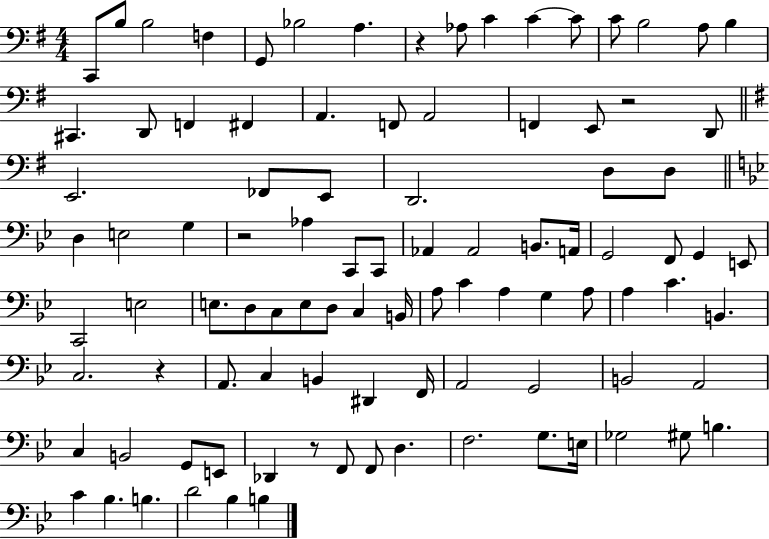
{
  \clef bass
  \numericTimeSignature
  \time 4/4
  \key g \major
  c,8 b8 b2 f4 | g,8 bes2 a4. | r4 aes8 c'4 c'4~ c'8 | c'8 b2 a8 b4 | \break cis,4. d,8 f,4 fis,4 | a,4. f,8 a,2 | f,4 e,8 r2 d,8 | \bar "||" \break \key g \major e,2. fes,8 e,8 | d,2. d8 d8 | \bar "||" \break \key bes \major d4 e2 g4 | r2 aes4 c,8 c,8 | aes,4 aes,2 b,8. a,16 | g,2 f,8 g,4 e,8 | \break c,2 e2 | e8. d8 c8 e8 d8 c4 b,16 | a8 c'4 a4 g4 a8 | a4 c'4. b,4. | \break c2. r4 | a,8. c4 b,4 dis,4 f,16 | a,2 g,2 | b,2 a,2 | \break c4 b,2 g,8 e,8 | des,4 r8 f,8 f,8 d4. | f2. g8. e16 | ges2 gis8 b4. | \break c'4 bes4. b4. | d'2 bes4 b4 | \bar "|."
}